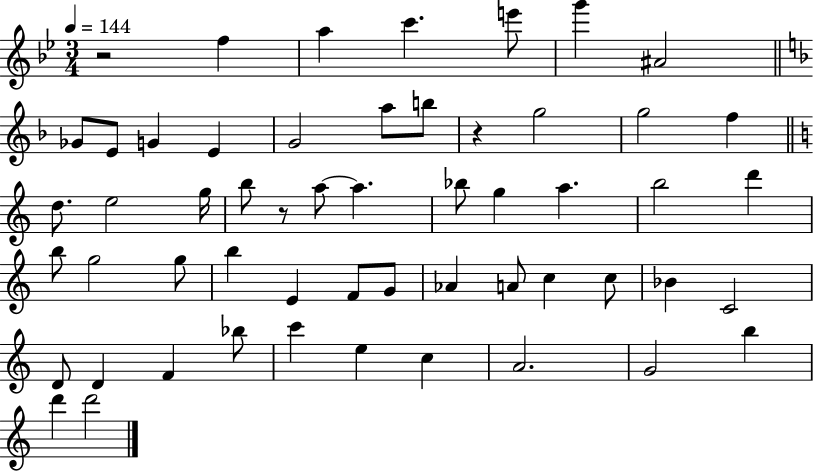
{
  \clef treble
  \numericTimeSignature
  \time 3/4
  \key bes \major
  \tempo 4 = 144
  r2 f''4 | a''4 c'''4. e'''8 | g'''4 ais'2 | \bar "||" \break \key f \major ges'8 e'8 g'4 e'4 | g'2 a''8 b''8 | r4 g''2 | g''2 f''4 | \break \bar "||" \break \key a \minor d''8. e''2 g''16 | b''8 r8 a''8~ a''4. | bes''8 g''4 a''4. | b''2 d'''4 | \break b''8 g''2 g''8 | b''4 e'4 f'8 g'8 | aes'4 a'8 c''4 c''8 | bes'4 c'2 | \break d'8 d'4 f'4 bes''8 | c'''4 e''4 c''4 | a'2. | g'2 b''4 | \break d'''4 d'''2 | \bar "|."
}